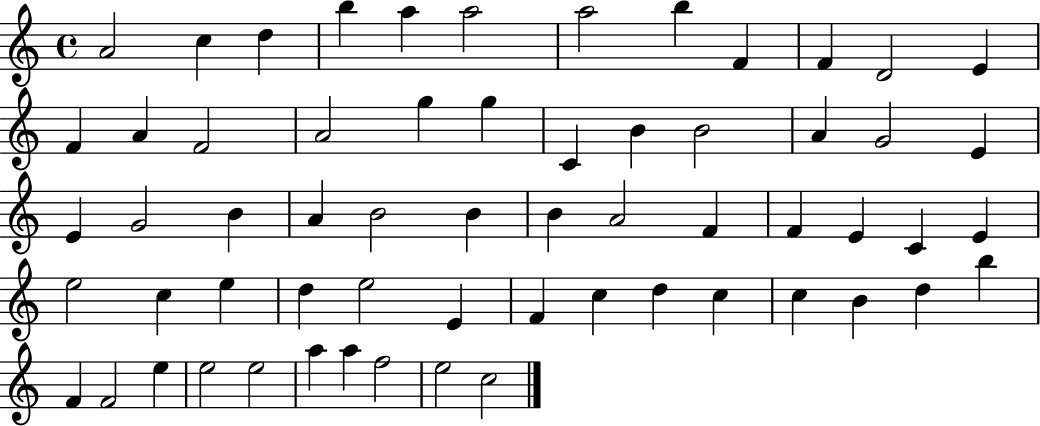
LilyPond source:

{
  \clef treble
  \time 4/4
  \defaultTimeSignature
  \key c \major
  a'2 c''4 d''4 | b''4 a''4 a''2 | a''2 b''4 f'4 | f'4 d'2 e'4 | \break f'4 a'4 f'2 | a'2 g''4 g''4 | c'4 b'4 b'2 | a'4 g'2 e'4 | \break e'4 g'2 b'4 | a'4 b'2 b'4 | b'4 a'2 f'4 | f'4 e'4 c'4 e'4 | \break e''2 c''4 e''4 | d''4 e''2 e'4 | f'4 c''4 d''4 c''4 | c''4 b'4 d''4 b''4 | \break f'4 f'2 e''4 | e''2 e''2 | a''4 a''4 f''2 | e''2 c''2 | \break \bar "|."
}